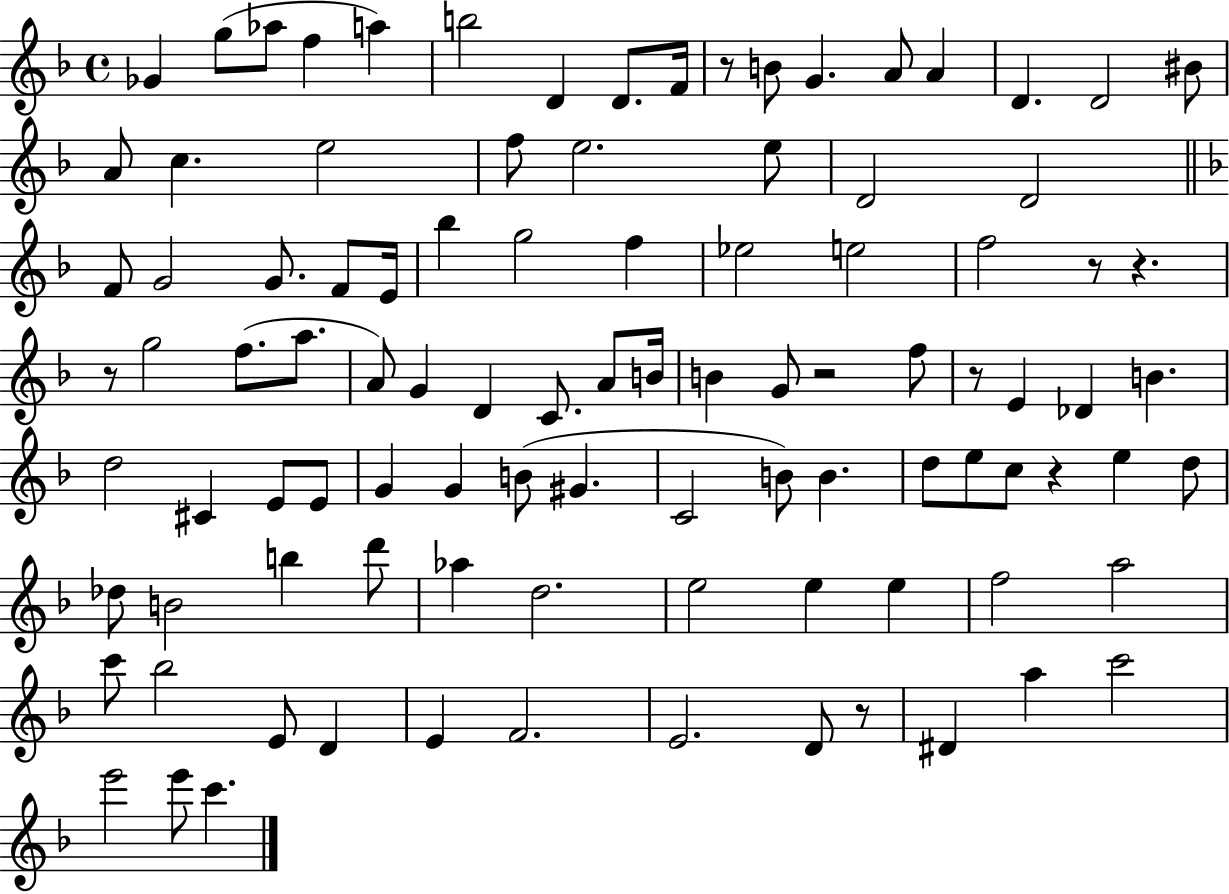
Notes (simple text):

Gb4/q G5/e Ab5/e F5/q A5/q B5/h D4/q D4/e. F4/s R/e B4/e G4/q. A4/e A4/q D4/q. D4/h B#4/e A4/e C5/q. E5/h F5/e E5/h. E5/e D4/h D4/h F4/e G4/h G4/e. F4/e E4/s Bb5/q G5/h F5/q Eb5/h E5/h F5/h R/e R/q. R/e G5/h F5/e. A5/e. A4/e G4/q D4/q C4/e. A4/e B4/s B4/q G4/e R/h F5/e R/e E4/q Db4/q B4/q. D5/h C#4/q E4/e E4/e G4/q G4/q B4/e G#4/q. C4/h B4/e B4/q. D5/e E5/e C5/e R/q E5/q D5/e Db5/e B4/h B5/q D6/e Ab5/q D5/h. E5/h E5/q E5/q F5/h A5/h C6/e Bb5/h E4/e D4/q E4/q F4/h. E4/h. D4/e R/e D#4/q A5/q C6/h E6/h E6/e C6/q.